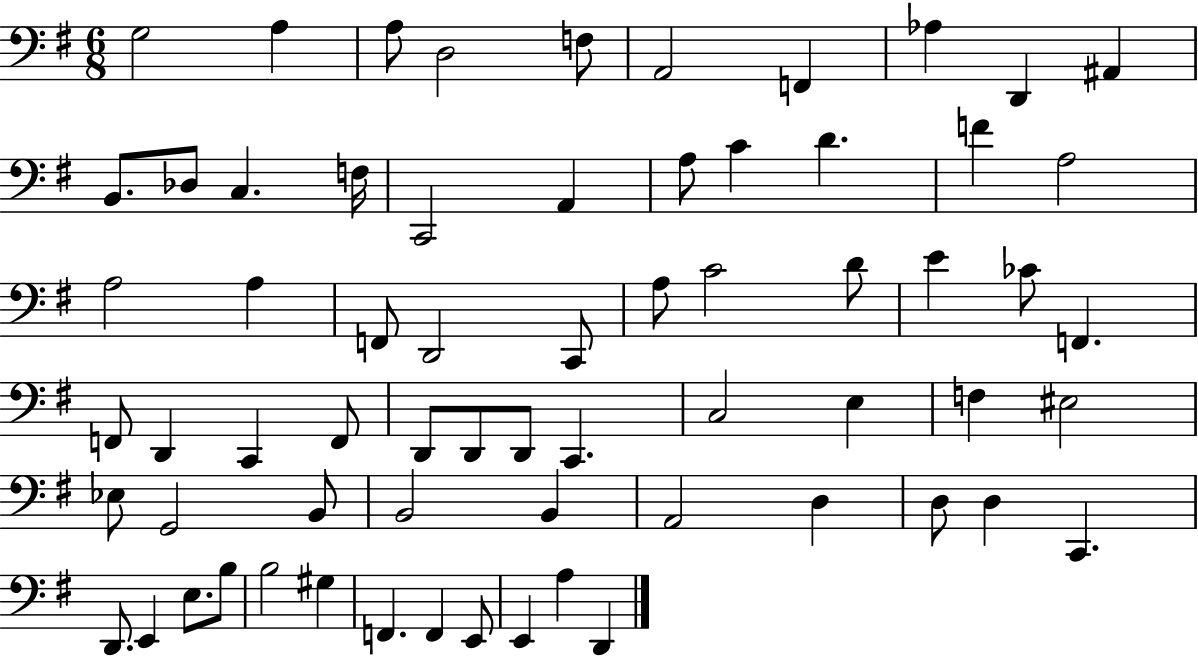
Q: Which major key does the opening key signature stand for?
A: G major